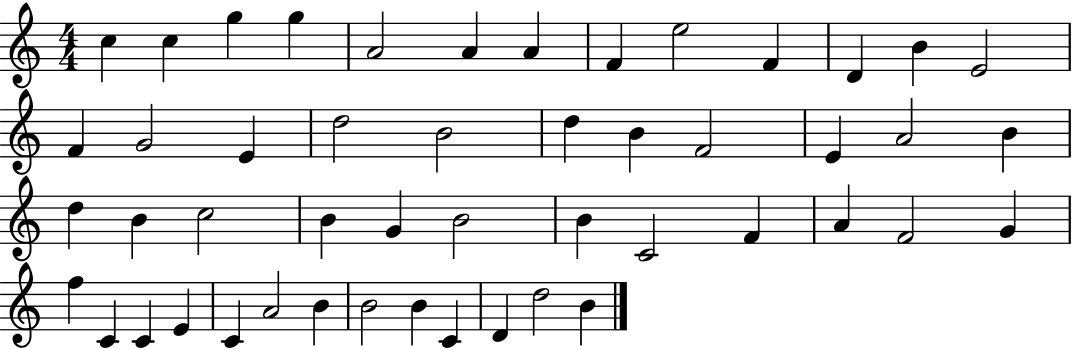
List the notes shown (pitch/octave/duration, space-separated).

C5/q C5/q G5/q G5/q A4/h A4/q A4/q F4/q E5/h F4/q D4/q B4/q E4/h F4/q G4/h E4/q D5/h B4/h D5/q B4/q F4/h E4/q A4/h B4/q D5/q B4/q C5/h B4/q G4/q B4/h B4/q C4/h F4/q A4/q F4/h G4/q F5/q C4/q C4/q E4/q C4/q A4/h B4/q B4/h B4/q C4/q D4/q D5/h B4/q